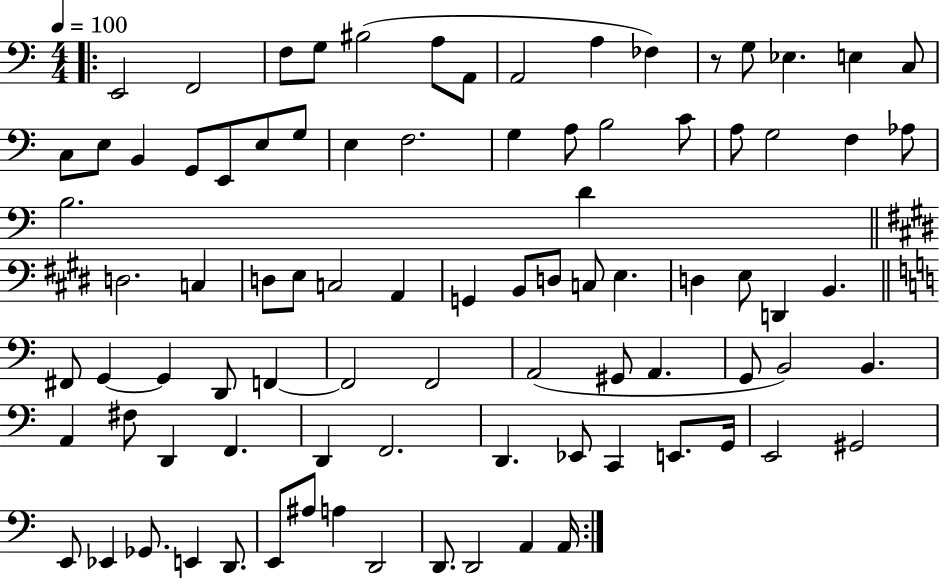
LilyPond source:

{
  \clef bass
  \numericTimeSignature
  \time 4/4
  \key c \major
  \tempo 4 = 100
  \repeat volta 2 { \bar ".|:" e,2 f,2 | f8 g8 bis2( a8 a,8 | a,2 a4 fes4) | r8 g8 ees4. e4 c8 | \break c8 e8 b,4 g,8 e,8 e8 g8 | e4 f2. | g4 a8 b2 c'8 | a8 g2 f4 aes8 | \break b2. d'4 | \bar "||" \break \key e \major d2. c4 | d8 e8 c2 a,4 | g,4 b,8 d8 c8 e4. | d4 e8 d,4 b,4. | \break \bar "||" \break \key a \minor fis,8 g,4~ g,4 d,8 f,4~ | f,2 f,2 | a,2( gis,8 a,4. | g,8 b,2) b,4. | \break a,4 fis8 d,4 f,4. | d,4 f,2. | d,4. ees,8 c,4 e,8. g,16 | e,2 gis,2 | \break e,8 ees,4 ges,8. e,4 d,8. | e,8 ais8 a4 d,2 | d,8. d,2 a,4 a,16 | }
}